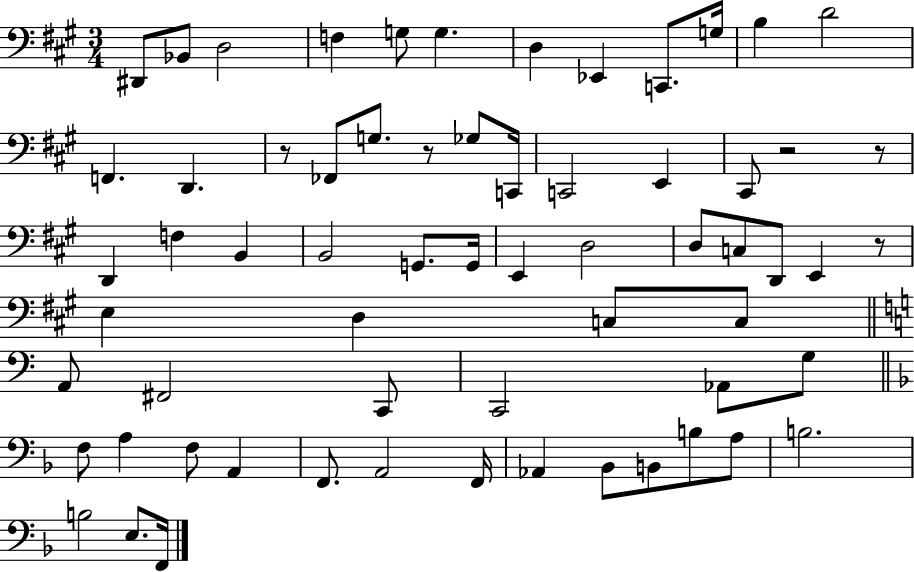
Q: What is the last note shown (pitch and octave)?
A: F2